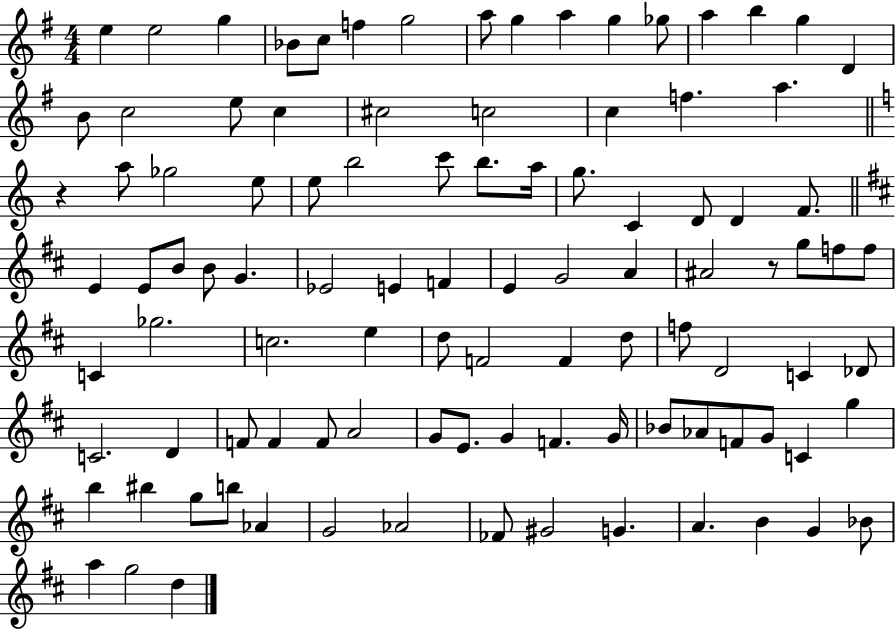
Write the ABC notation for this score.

X:1
T:
M:4/4
L:1/8
K:G
e2 e4 g2 | _B c =f2 g4 | a g2 a2 g2 _g | a2 b2 g2 D2 |
B c4 e c2 | ^c4 =c4 | c2 =f3 a3 ||
K:Am
z2 a _g4 e | e b4 c' b3/2 a/2 | g3/2 C2 D D2 F3/2 ||
K:Bm
E2 E B B G3 | _E4 =E2 =F2 | E2 G4 A2 | ^A4 z g =f =f |
=C2 _g6 | =c6 e2 | d =F4 =F2 d | =f D4 =C2 _D |
=C6 D2 | =F =F2 =F A4 | G E3/2 G2 =F3 G/2 | _B _A =F G =C2 g2 |
b2 ^b2 g =b _A2 | G4 _A4 | _F ^G4 =G3 | A3 B2 G2 _B |
a2 g4 d2 |]